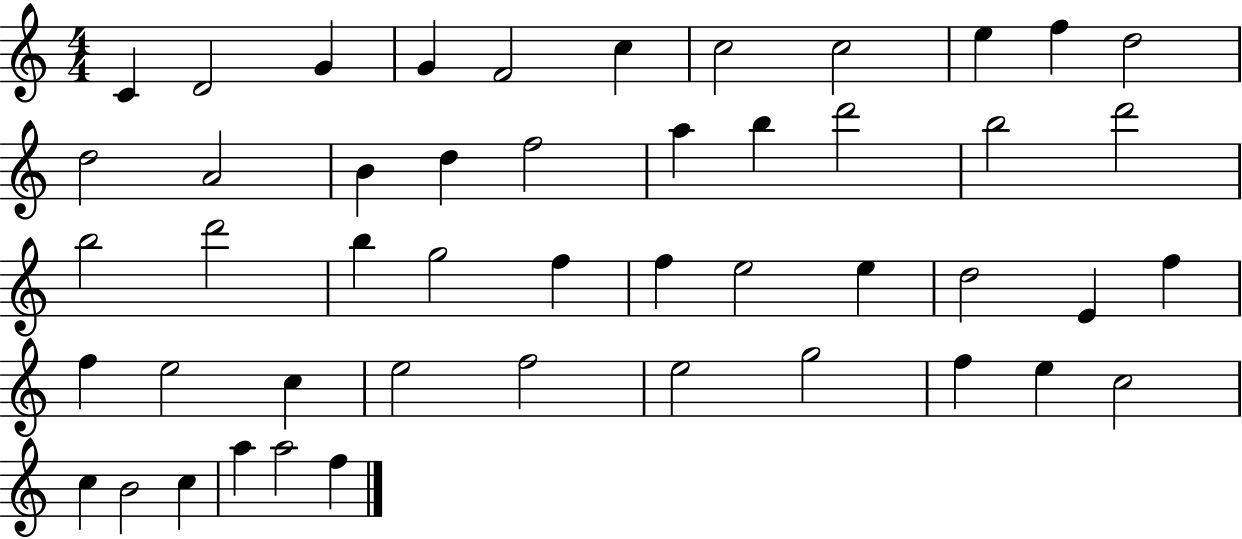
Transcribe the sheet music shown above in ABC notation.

X:1
T:
M:4/4
L:1/8
K:C
C2 D4 G2 | G2 F4 c2 | c4 c4 | e2 f2 d4 |
d4 A4 | B2 d2 f4 | a2 b2 d'4 | b4 d'4 |
b4 d'4 | b2 g4 f2 | f2 e4 e2 | d4 E2 f2 |
f2 e4 c2 | e4 f4 | e4 g4 | f2 e2 c4 |
c2 B4 c2 | a2 a4 f2 |]